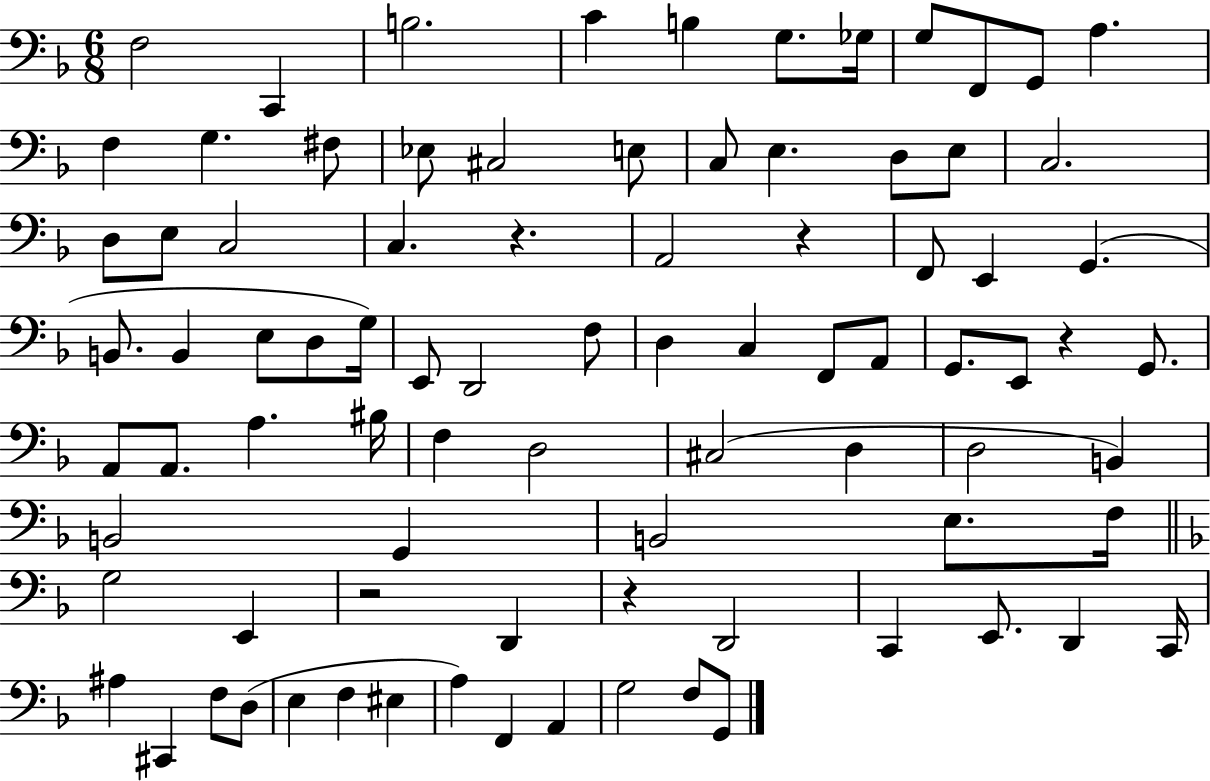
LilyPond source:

{
  \clef bass
  \numericTimeSignature
  \time 6/8
  \key f \major
  f2 c,4 | b2. | c'4 b4 g8. ges16 | g8 f,8 g,8 a4. | \break f4 g4. fis8 | ees8 cis2 e8 | c8 e4. d8 e8 | c2. | \break d8 e8 c2 | c4. r4. | a,2 r4 | f,8 e,4 g,4.( | \break b,8. b,4 e8 d8 g16) | e,8 d,2 f8 | d4 c4 f,8 a,8 | g,8. e,8 r4 g,8. | \break a,8 a,8. a4. bis16 | f4 d2 | cis2( d4 | d2 b,4) | \break b,2 g,4 | b,2 e8. f16 | \bar "||" \break \key d \minor g2 e,4 | r2 d,4 | r4 d,2 | c,4 e,8. d,4 c,16 | \break ais4 cis,4 f8 d8( | e4 f4 eis4 | a4) f,4 a,4 | g2 f8 g,8 | \break \bar "|."
}